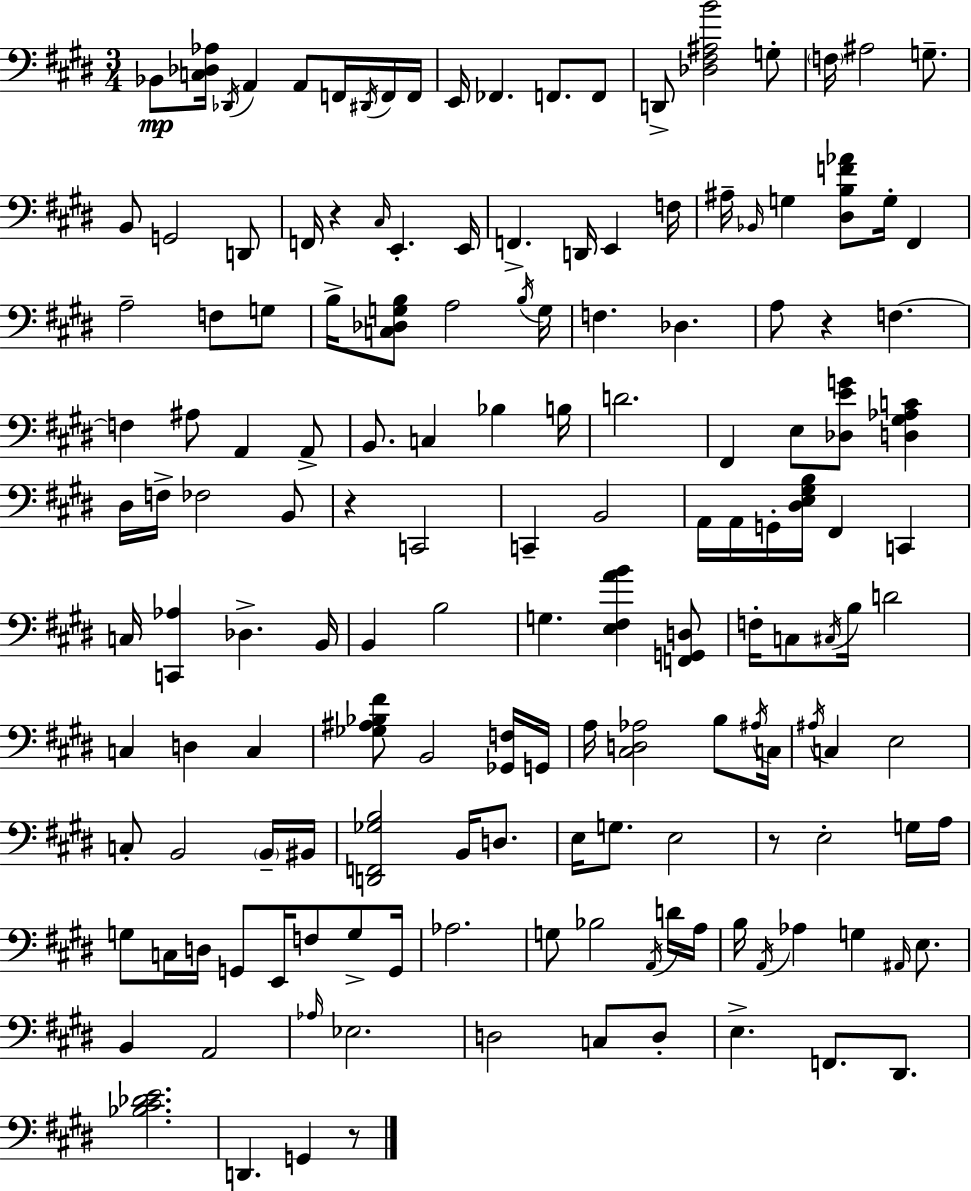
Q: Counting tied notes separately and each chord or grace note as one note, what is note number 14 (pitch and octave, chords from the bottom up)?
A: D2